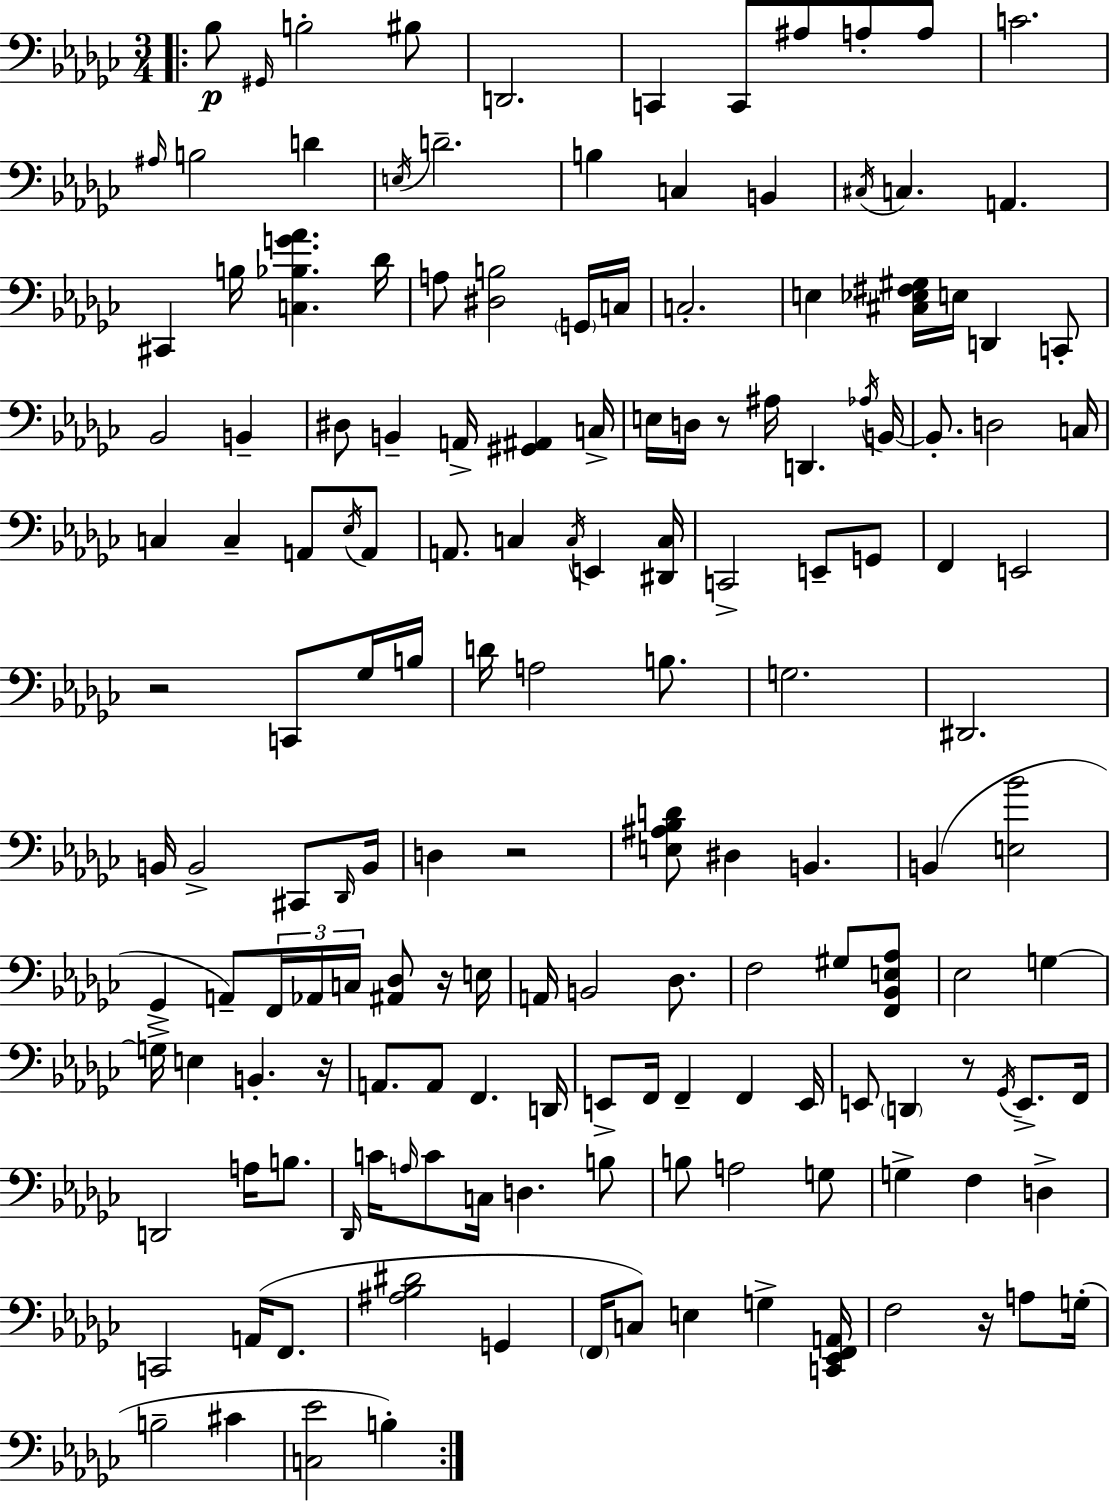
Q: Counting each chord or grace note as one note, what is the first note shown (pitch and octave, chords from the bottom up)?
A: Bb3